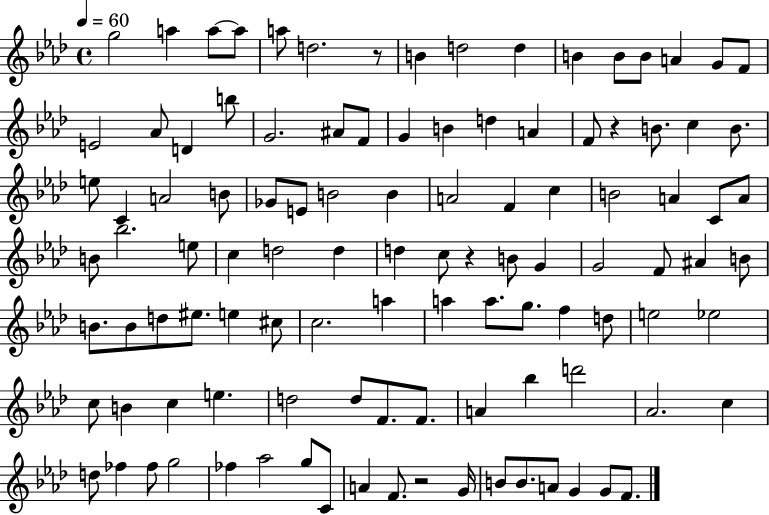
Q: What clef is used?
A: treble